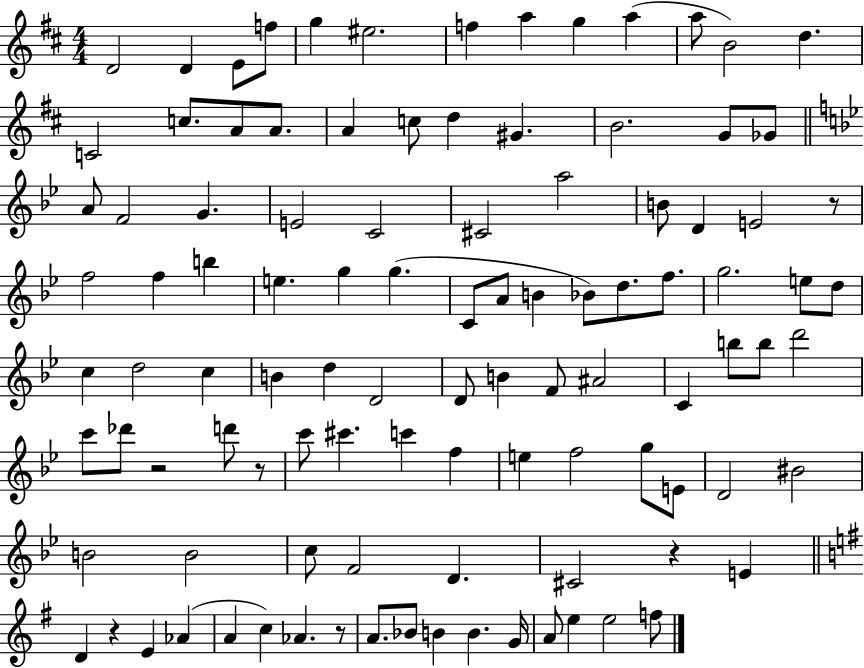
{
  \clef treble
  \numericTimeSignature
  \time 4/4
  \key d \major
  d'2 d'4 e'8 f''8 | g''4 eis''2. | f''4 a''4 g''4 a''4( | a''8 b'2) d''4. | \break c'2 c''8. a'8 a'8. | a'4 c''8 d''4 gis'4. | b'2. g'8 ges'8 | \bar "||" \break \key bes \major a'8 f'2 g'4. | e'2 c'2 | cis'2 a''2 | b'8 d'4 e'2 r8 | \break f''2 f''4 b''4 | e''4. g''4 g''4.( | c'8 a'8 b'4 bes'8) d''8. f''8. | g''2. e''8 d''8 | \break c''4 d''2 c''4 | b'4 d''4 d'2 | d'8 b'4 f'8 ais'2 | c'4 b''8 b''8 d'''2 | \break c'''8 des'''8 r2 d'''8 r8 | c'''8 cis'''4. c'''4 f''4 | e''4 f''2 g''8 e'8 | d'2 bis'2 | \break b'2 b'2 | c''8 f'2 d'4. | cis'2 r4 e'4 | \bar "||" \break \key g \major d'4 r4 e'4 aes'4( | a'4 c''4) aes'4. r8 | a'8. bes'8 b'4 b'4. g'16 | a'8 e''4 e''2 f''8 | \break \bar "|."
}